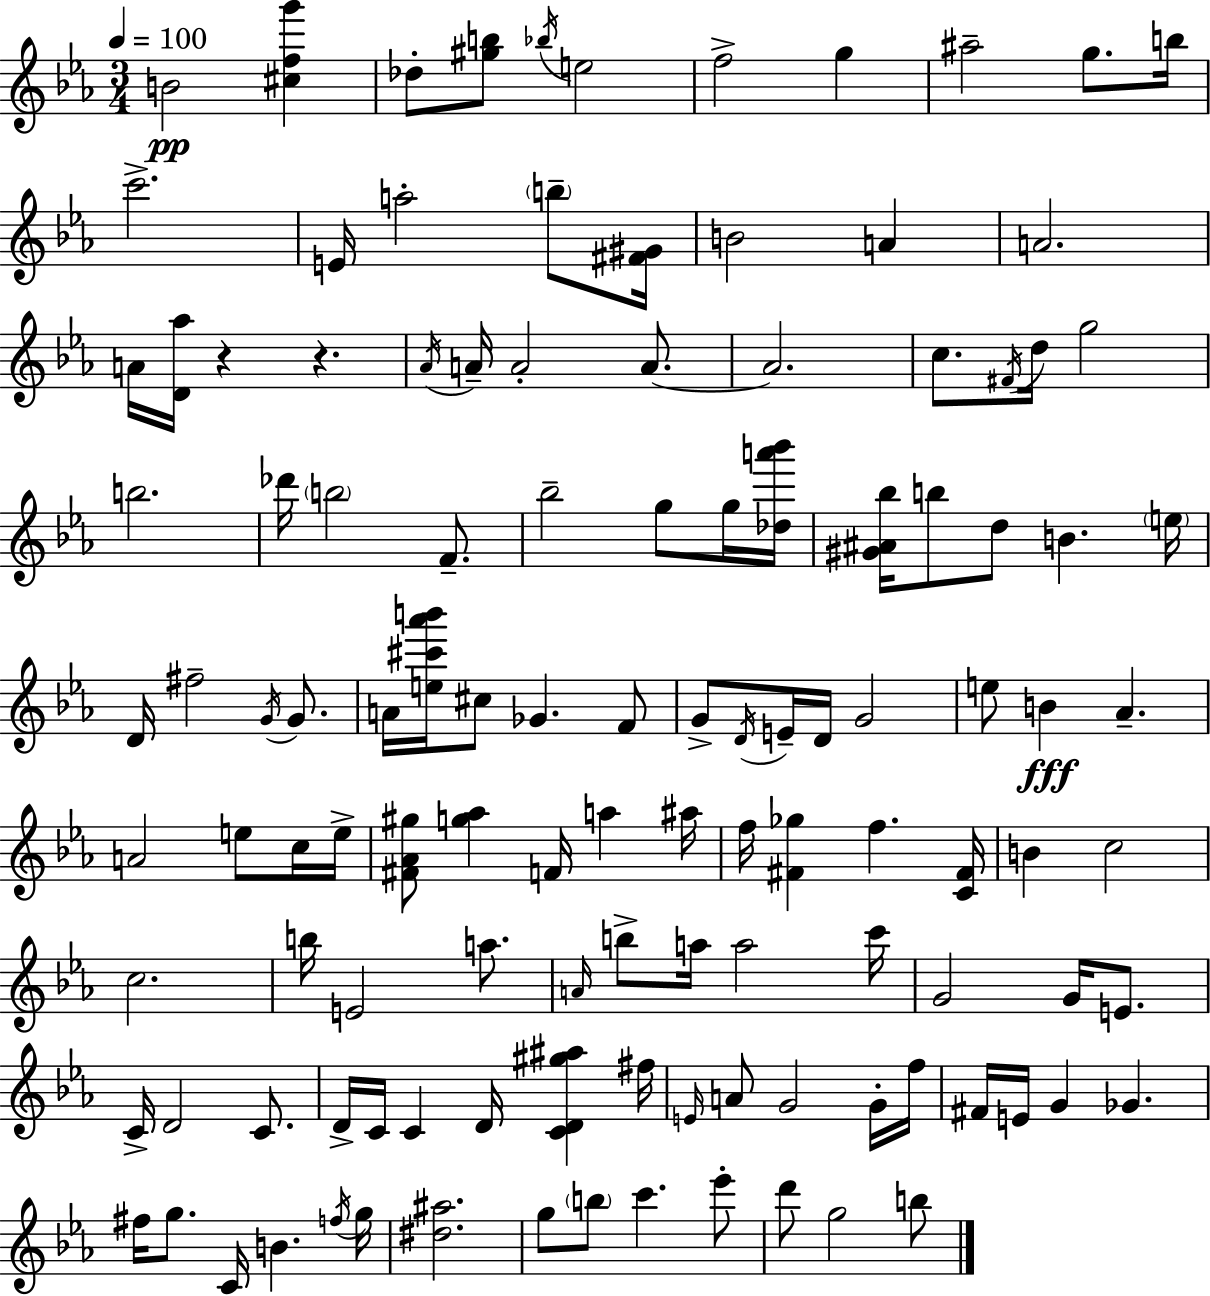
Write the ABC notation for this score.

X:1
T:
M:3/4
L:1/8
Q:1/4=100
K:Cm
!pp!=B4 [^cfg']2 | ._d [^g=b] {/_b/2} =e4 | !accent!f4 g2 | !tenuto!^a4 g3/2 =b/2 |
!accent!c'6 | =E/2 .=a4 !tenuto!=b [^F^G]/2 | =B4 =A2 | =A6 |
=A/2 [D_a]/2 z2 z3 | {/A/2} !tenuto!=A/2 .=A4 =A3/2- | =A6 | c3/2 {/^F/2} d/2 g4 |
=b6 | _d'/2 =b4 !tenuto!F3/2 | !tenuto!b4 g g/2 [_d=a'b']/2 | [^G^Ab]/2 =b d =B3 =e/2 |
D/2 !tenuto!^f4 {/G/2} G3/2 | =A/2 [=e^c'_a'=b']/2 ^c _G3 F | !accent!G {/D/2} !tenuto!=E/2 D/2 G4 | =e !fff!=B2 !tenuto!A3 |
=A4 =e c/2 !accent!=e/2 | [^FA^g] [=ga]2 =F/2 =a2 ^a/2 | f/2 [^F_g]2 =f3 [C^F]/2 | =B2 c4 |
c6 | =b/2 =E4 =a3/2 | {=A/2} !accent!=b =a/2 =a4 c'/2 | G4 G/2 =E3/2 |
!accent!C/2 D4 C3/2 | !accent!D/2 C/2 C2 D/2 [CD^g^a]2 ^f/2 | {=E/2} =A G4 .G/2 f/2 | ^F/2 =E/2 G2 _G3 |
^f/2 g3/2 C/2 =B3 {/=f/2} g/2 | [^d^a]6 | g =b c'3 .e' | d' g4 =b |]